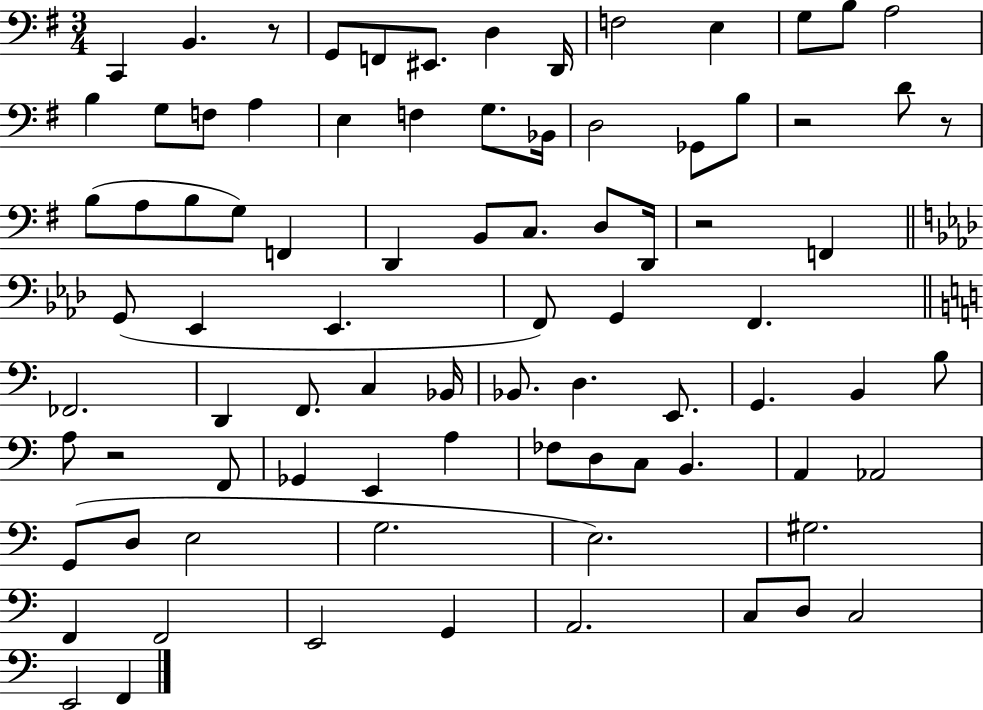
{
  \clef bass
  \numericTimeSignature
  \time 3/4
  \key g \major
  c,4 b,4. r8 | g,8 f,8 eis,8. d4 d,16 | f2 e4 | g8 b8 a2 | \break b4 g8 f8 a4 | e4 f4 g8. bes,16 | d2 ges,8 b8 | r2 d'8 r8 | \break b8( a8 b8 g8) f,4 | d,4 b,8 c8. d8 d,16 | r2 f,4 | \bar "||" \break \key aes \major g,8( ees,4 ees,4. | f,8) g,4 f,4. | \bar "||" \break \key c \major fes,2. | d,4 f,8. c4 bes,16 | bes,8. d4. e,8. | g,4. b,4 b8 | \break a8 r2 f,8 | ges,4 e,4 a4 | fes8 d8 c8 b,4. | a,4 aes,2 | \break g,8( d8 e2 | g2. | e2.) | gis2. | \break f,4 f,2 | e,2 g,4 | a,2. | c8 d8 c2 | \break e,2 f,4 | \bar "|."
}